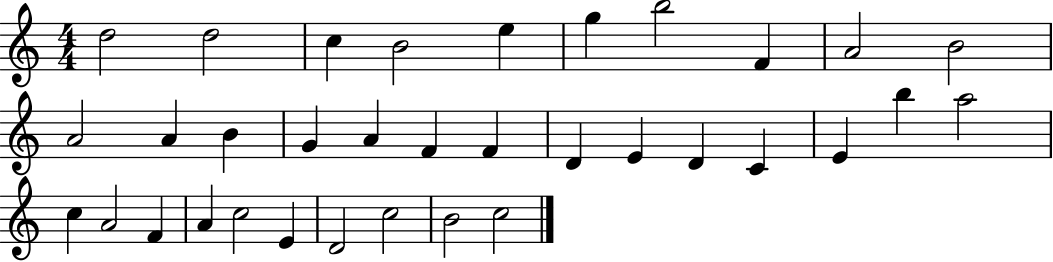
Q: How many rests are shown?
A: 0